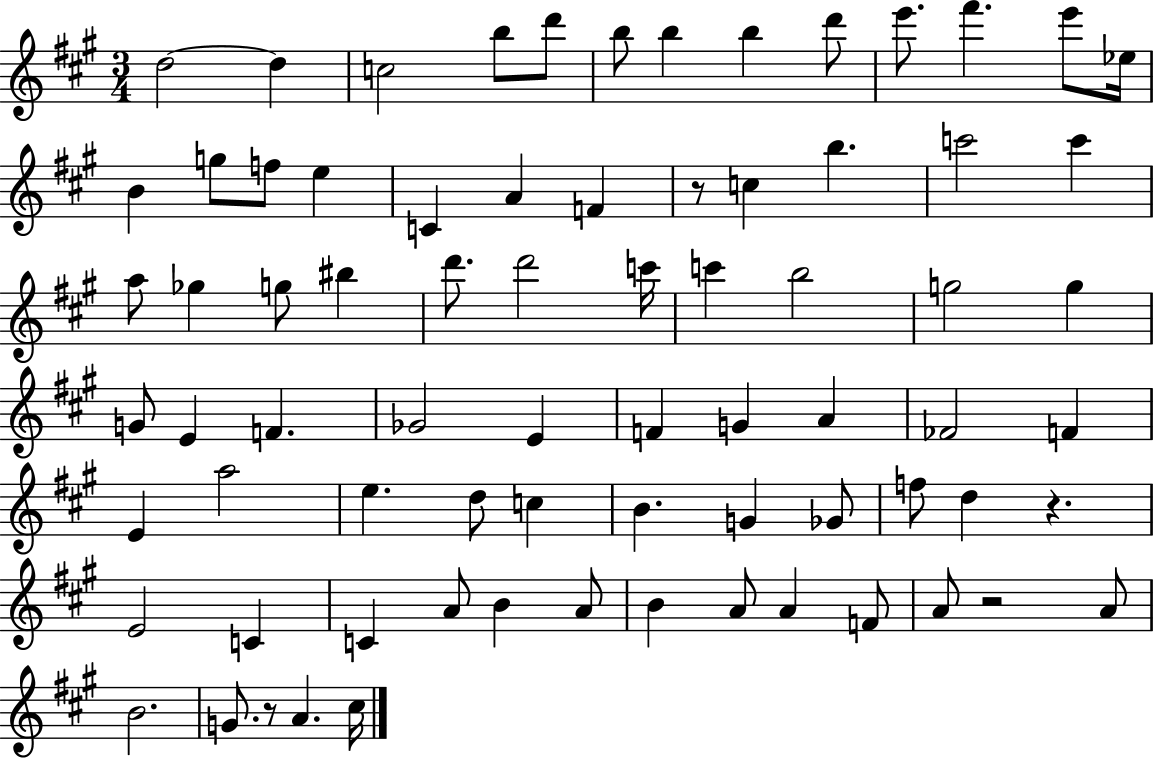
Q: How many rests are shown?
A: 4